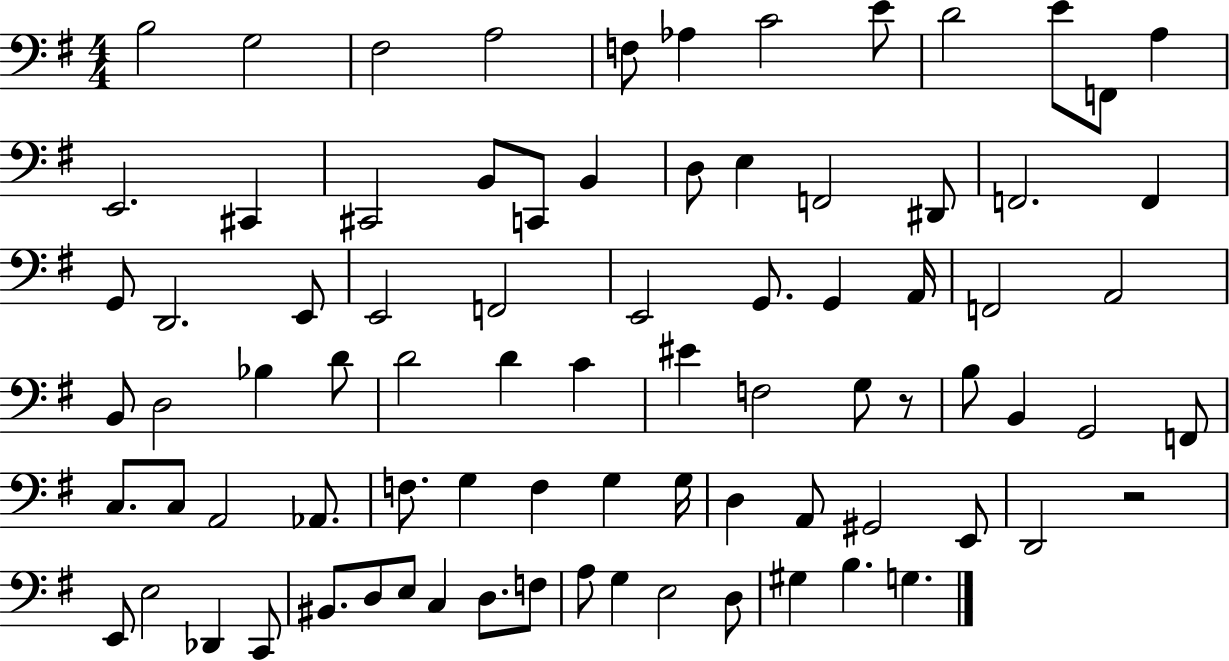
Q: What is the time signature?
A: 4/4